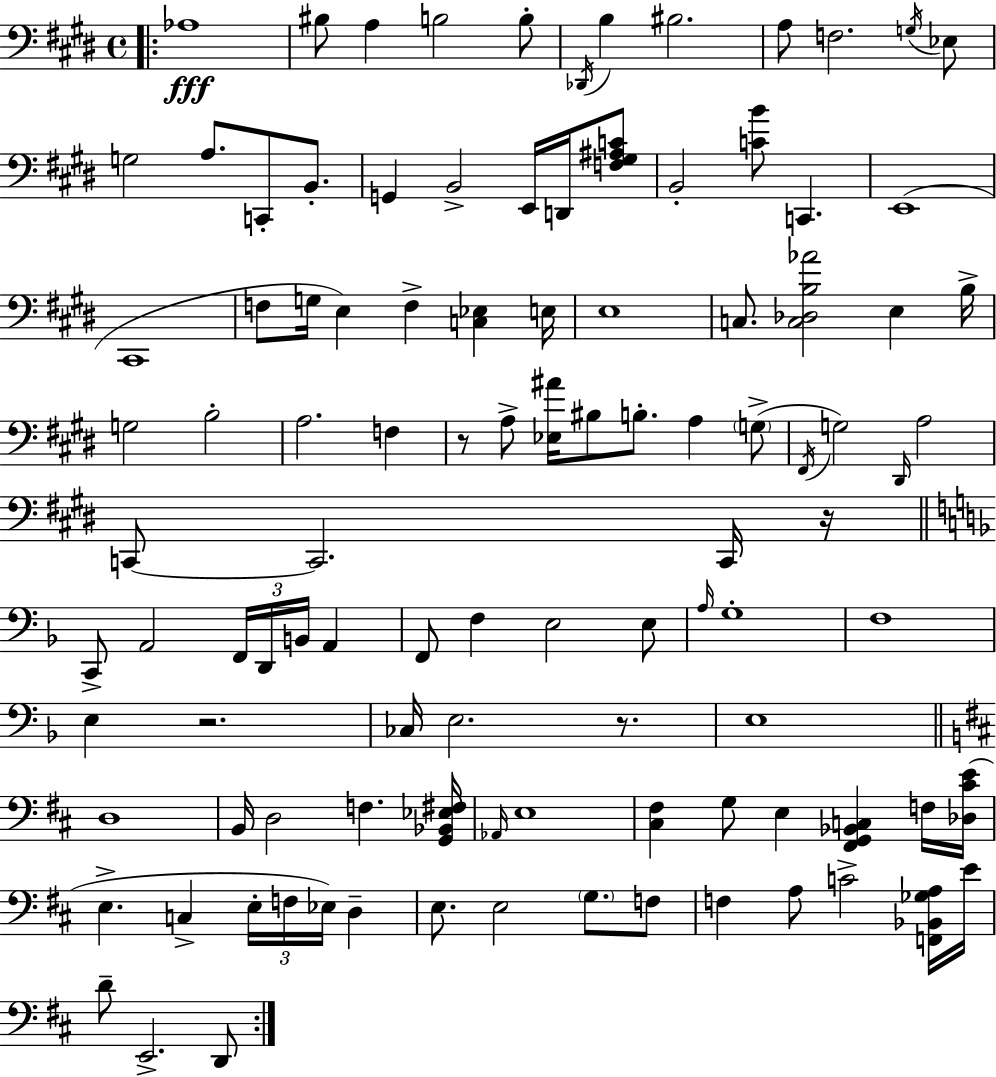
X:1
T:
M:C
L:1/8
K:E clef=bass
|: !fff!_A,8 | ^B, A,2 =B,4 .=B, | {/_D,,/2} B,2 ^B,6 | A, =F,6 {/=G,/2} _E, |
=G,4 A,3/2 .=C,, .B,,3/2 | =G,,2 !accent!B,,4 E,,/2 =D,,/2 [=F,^G,^A,=C] | .B,,4 [=CB] =C,,3 | (E,,8 |
C,,8 | =F, =G,/2 E,2) !accent!=F,2 [=C,_E,]2 =E,/2 | E,8 | =C,3/2 [=C,_D,B,_A]4 E,2 !accent!B,/2 |
=G,4 .B,4 | A,6 =F,2 | z !accent!A, [_E,^A]/2 ^B, .=B,3/2 =A,2 (!accent!=G, | {/F,,/2} =G,4) {D,,/2} A,4 |
=C,,- =C,,6 =C,,/2 z/2 ||
K:F clef=bass
!accent!C,, A,,4 (3F,,/2 D,,/2 =B,,/2 A,,2 | F,, F,2 E,4 E, | {A,/2} .G,8 | F,8 |
E,2 z6 | _C,/2 E,6 z3/2 | E,8 ||
K:D clef=bass
D,8 | B,,/2 D,4 =F,3 [G,,_B,,_E,^F,]/2 | {_A,,/2} E,8 | [C,F,]2 G, E,2 [F,,G,,_B,,=C,]2 =F,/2 ([_D,^CE]/2 |
!accent!E,3 !accent!=C,2 (3.E,/2 =F,/2 _E,/2) !tenuto!D,2 | E,3/2 E,4 G,3/2 =F, | =F,2 A, !accent!=C4 [=F,,_B,,_G,A,]/2 E/2 | !tenuto!D !accent!E,,6 D,, :|